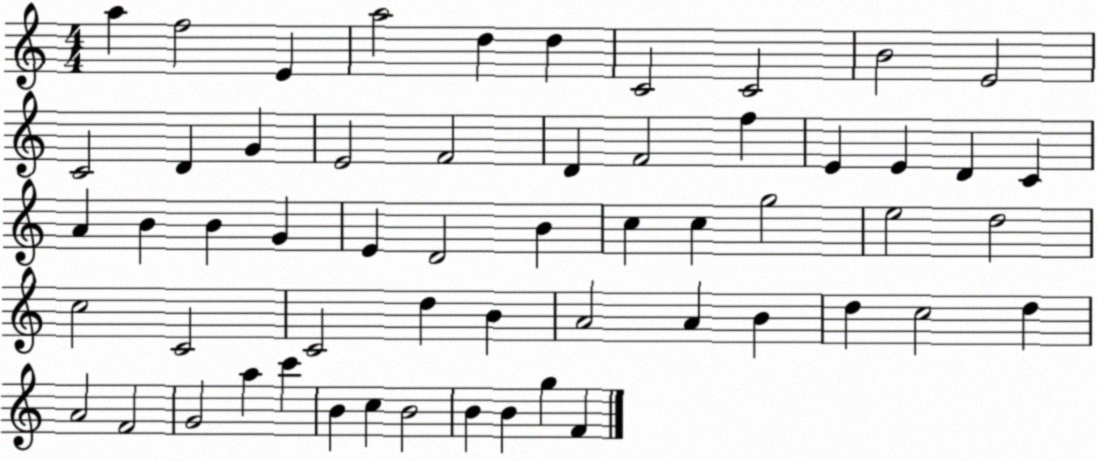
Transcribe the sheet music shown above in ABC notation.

X:1
T:
M:4/4
L:1/8
K:C
a2 f4 E2 | a4 d2 d2 | C4 C4 | B4 E4 |
C4 D2 G2 | E4 F4 | D2 F4 f2 | E2 E2 D2 C2 |
A2 B2 B2 G2 | E2 D4 B2 | c2 c2 g4 | e4 d4 |
c4 C4 | C4 d2 B2 | A4 A2 B2 | d2 c4 d2 |
A4 F4 | G4 a2 c'2 | B2 c2 B4 | B2 B2 g2 F2 |]